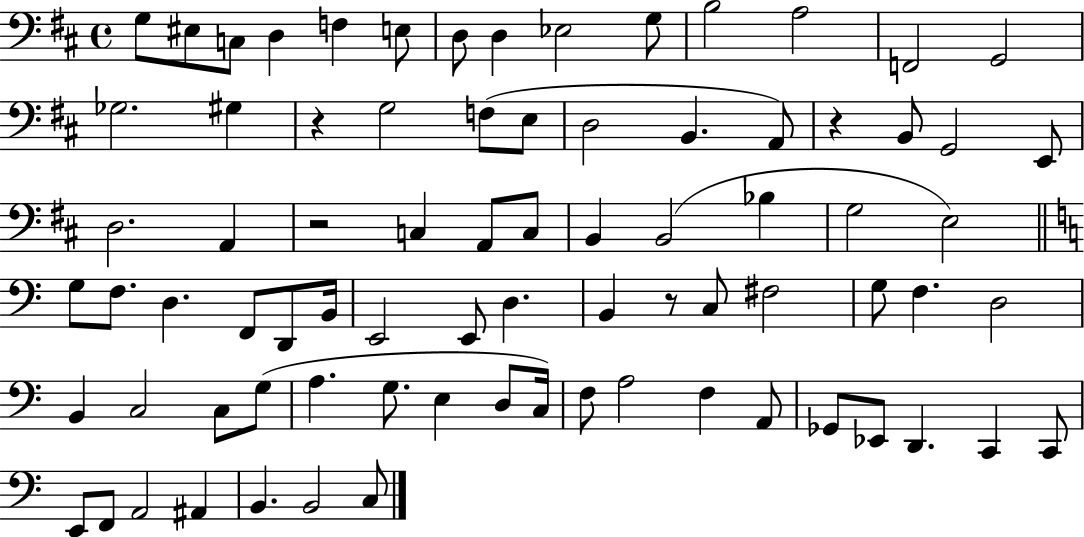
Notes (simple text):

G3/e E#3/e C3/e D3/q F3/q E3/e D3/e D3/q Eb3/h G3/e B3/h A3/h F2/h G2/h Gb3/h. G#3/q R/q G3/h F3/e E3/e D3/h B2/q. A2/e R/q B2/e G2/h E2/e D3/h. A2/q R/h C3/q A2/e C3/e B2/q B2/h Bb3/q G3/h E3/h G3/e F3/e. D3/q. F2/e D2/e B2/s E2/h E2/e D3/q. B2/q R/e C3/e F#3/h G3/e F3/q. D3/h B2/q C3/h C3/e G3/e A3/q. G3/e. E3/q D3/e C3/s F3/e A3/h F3/q A2/e Gb2/e Eb2/e D2/q. C2/q C2/e E2/e F2/e A2/h A#2/q B2/q. B2/h C3/e